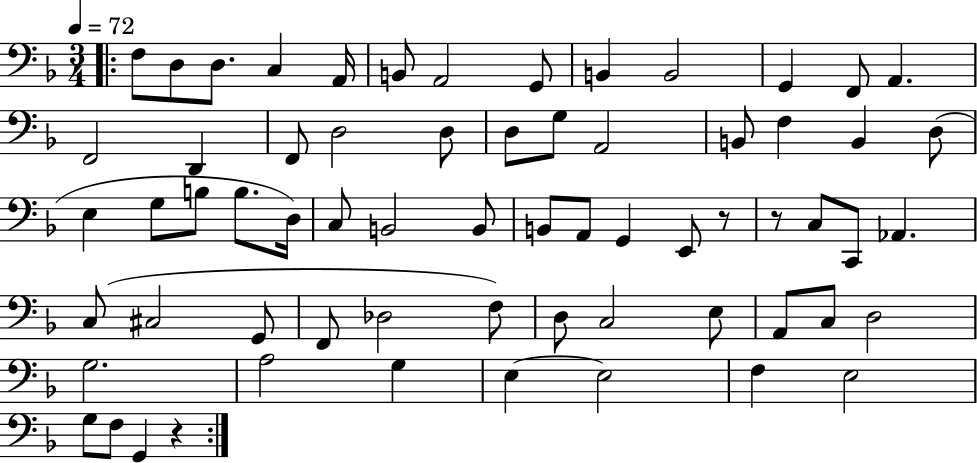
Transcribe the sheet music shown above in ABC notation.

X:1
T:
M:3/4
L:1/8
Q:1/4=72
K:F clef=bass
|: F, D, D,3/2 C,2 A,,/2 | =B,, A,,4 G,, | =B,,2 =B,,4 | G,,2 F,, A,,3 |
F,,4 D,,2 | F,, D,4 D, | D, G, A,,4 | =B,, F,2 =B,,2 (D, |
E,2 G, =B, =B,3/2 D,/2) | C, =B,,4 =B,, | =B,, A,, G,,2 E,, z | z C, C,, _A,,3 |
(C, ^C,4 G,, | F,, _D,4 F,) | D, C,4 E, | A,, C, D,4 |
G,6 | A,4 G,2 | E,2- E,4 | F,2 E,4 |
G, F, G,,2 z2 :|